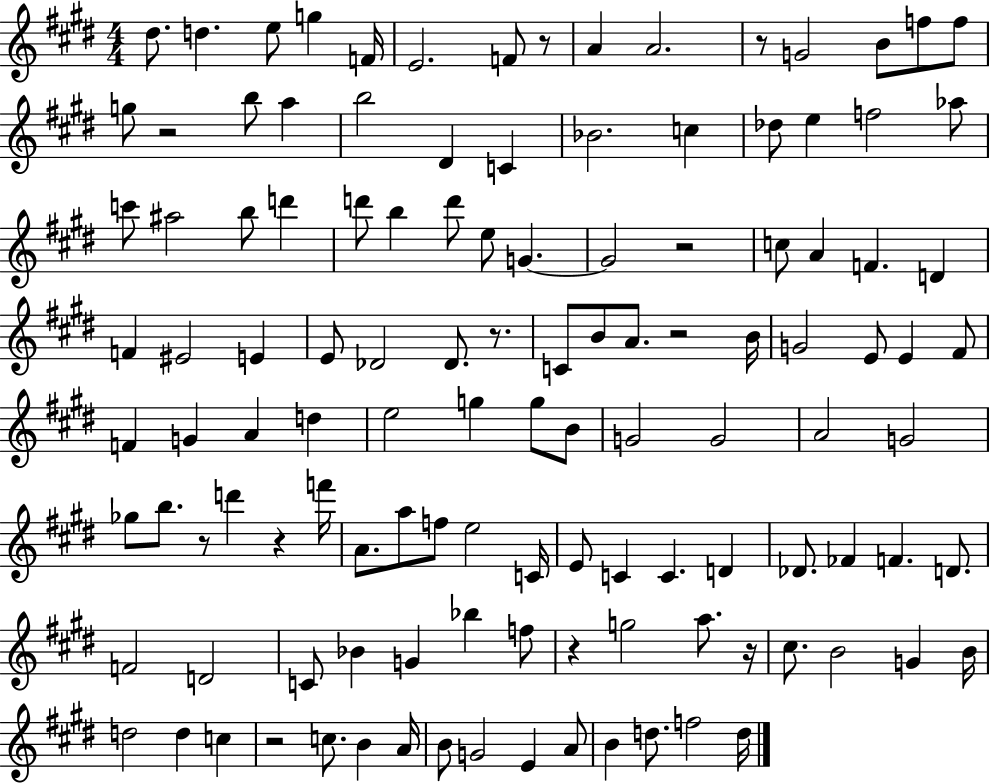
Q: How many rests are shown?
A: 11